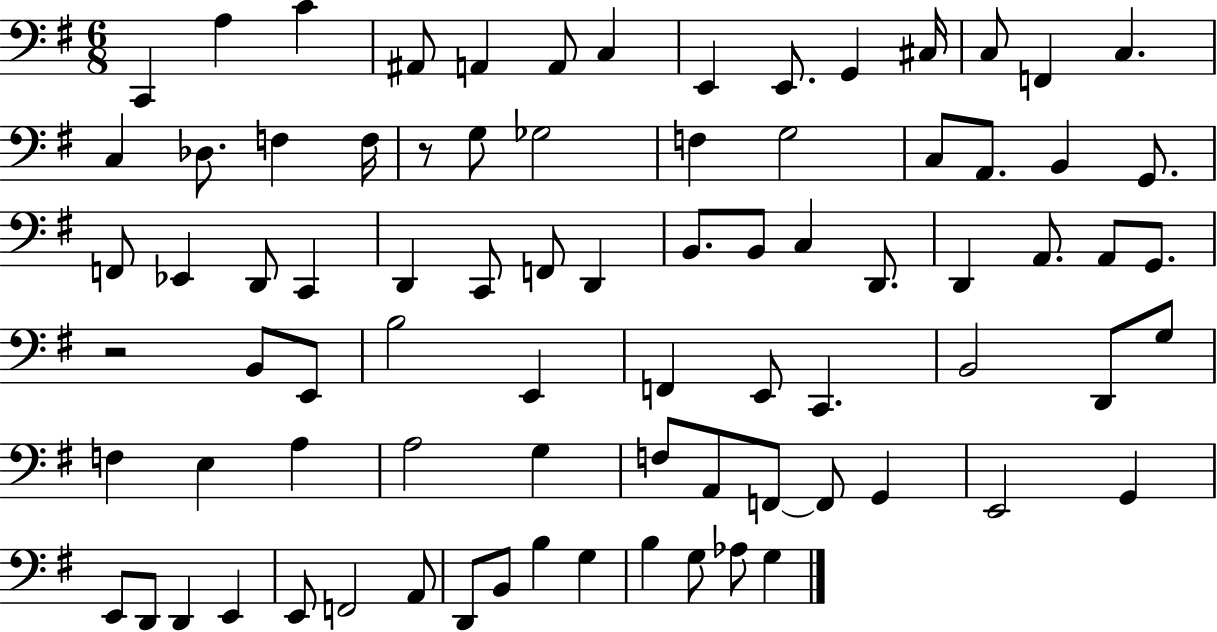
X:1
T:
M:6/8
L:1/8
K:G clef=bass
C,,2 A,2 C2 | ^A,, =A,,2 =A,, C,2 | E,,2 E,,3/2 G,,2 ^C,/2 | C, =F,,2 C,3 |
C,2 _D,3/2 =F,2 =F,/2 | z G, _G,4 | =F,2 G,4 | C, A,,3/2 B,,2 G,,3/2 |
=F,, _E,,2 D,, C,,2 | D,,2 C,, =F,, D,,2 | B,,3/2 B,, C,2 D,,3/2 | D,,2 A,,3/2 A,, G,,3/2 |
z4 B,, E,, | B,4 E,,2 | =F,,2 E,, C,,3 | B,,4 D,, G, |
=F,2 E,2 A,2 | A,4 G,2 | =F, A,, =F,,- =F,, G,,2 | E,,4 G,,2 |
E,, D,, D,,2 E,,2 | E,, =F,,4 A,, | D,, B,, B,2 G,2 | B,2 G, _A, G,2 |]